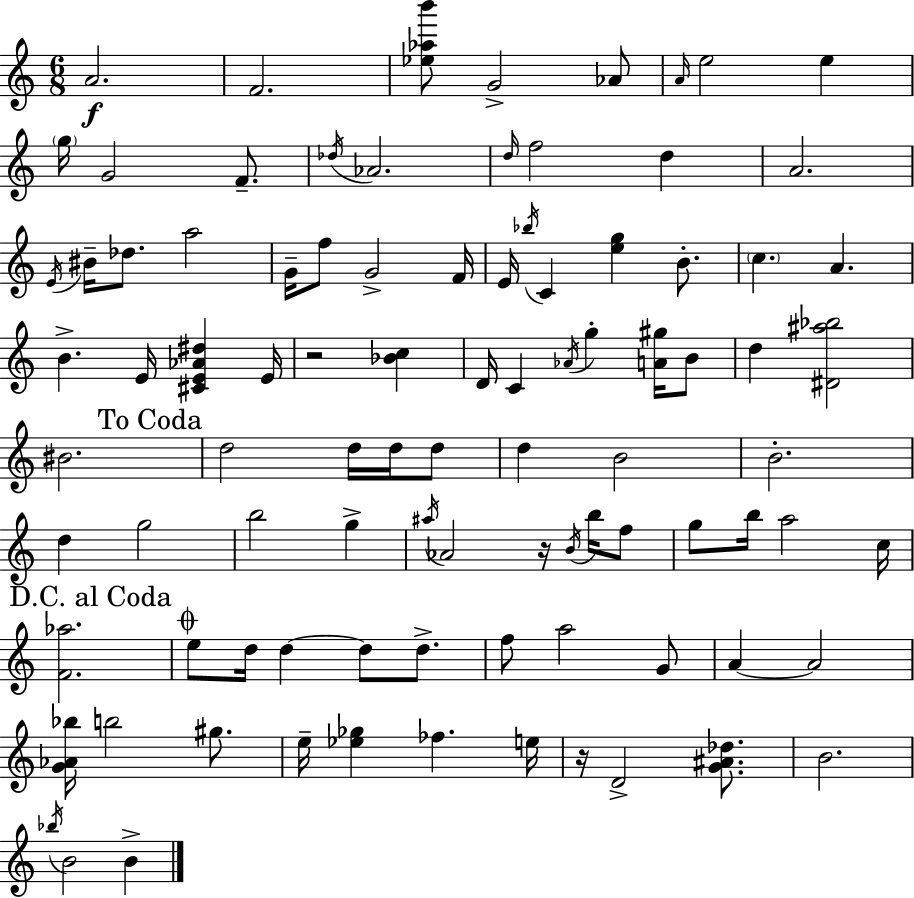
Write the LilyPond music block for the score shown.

{
  \clef treble
  \numericTimeSignature
  \time 6/8
  \key a \minor
  a'2.\f | f'2. | <ees'' aes'' b'''>8 g'2-> aes'8 | \grace { a'16 } e''2 e''4 | \break \parenthesize g''16 g'2 f'8.-- | \acciaccatura { des''16 } aes'2. | \grace { d''16 } f''2 d''4 | a'2. | \break \acciaccatura { e'16 } bis'16-- des''8. a''2 | g'16-- f''8 g'2-> f'16 | e'16 \acciaccatura { bes''16 } c'4 <e'' g''>4 b'8.-. | \parenthesize c''4. a'4. | \break b'4.-> e'16 <cis' e' aes' dis''>4 e'16 | r2 <bes' c''>4 | d'16 c'4 \acciaccatura { aes'16 } g''4-. <a' gis''>16 b'8 | d''4 <dis' ais'' bes''>2 | \break bis'2. | \once \override Score.RehearsalMark.break-visibility = #begin-of-line-invisible \once \override Score.RehearsalMark.self-alignment-X = #RIGHT \mark "To Coda" d''2 d''16 d''16 d''8 | d''4 b'2 | b'2.-. | \break d''4 g''2 | b''2 g''4-> | \acciaccatura { ais''16 } aes'2 r16 \acciaccatura { b'16 } b''16 f''8 | g''8 b''16 a''2 c''16 | \break <f' aes''>2. | \once \override Score.RehearsalMark.break-visibility = #begin-of-line-invisible \once \override Score.RehearsalMark.self-alignment-X = #RIGHT \mark "D.C. al Coda" <>^\markup { \musicglyph "scripts.coda" } e''8 d''16 d''4~ d''8 d''8.-> | f''8 a''2 g'8 | a'4~ a'2 | \break <g' aes' bes''>16 b''2 gis''8. | e''16-- <ees'' ges''>4 fes''4. e''16 | r16 d'2-> <g' ais' des''>8. | b'2. | \break \acciaccatura { bes''16 } b'2 b'4-> | \bar "|."
}